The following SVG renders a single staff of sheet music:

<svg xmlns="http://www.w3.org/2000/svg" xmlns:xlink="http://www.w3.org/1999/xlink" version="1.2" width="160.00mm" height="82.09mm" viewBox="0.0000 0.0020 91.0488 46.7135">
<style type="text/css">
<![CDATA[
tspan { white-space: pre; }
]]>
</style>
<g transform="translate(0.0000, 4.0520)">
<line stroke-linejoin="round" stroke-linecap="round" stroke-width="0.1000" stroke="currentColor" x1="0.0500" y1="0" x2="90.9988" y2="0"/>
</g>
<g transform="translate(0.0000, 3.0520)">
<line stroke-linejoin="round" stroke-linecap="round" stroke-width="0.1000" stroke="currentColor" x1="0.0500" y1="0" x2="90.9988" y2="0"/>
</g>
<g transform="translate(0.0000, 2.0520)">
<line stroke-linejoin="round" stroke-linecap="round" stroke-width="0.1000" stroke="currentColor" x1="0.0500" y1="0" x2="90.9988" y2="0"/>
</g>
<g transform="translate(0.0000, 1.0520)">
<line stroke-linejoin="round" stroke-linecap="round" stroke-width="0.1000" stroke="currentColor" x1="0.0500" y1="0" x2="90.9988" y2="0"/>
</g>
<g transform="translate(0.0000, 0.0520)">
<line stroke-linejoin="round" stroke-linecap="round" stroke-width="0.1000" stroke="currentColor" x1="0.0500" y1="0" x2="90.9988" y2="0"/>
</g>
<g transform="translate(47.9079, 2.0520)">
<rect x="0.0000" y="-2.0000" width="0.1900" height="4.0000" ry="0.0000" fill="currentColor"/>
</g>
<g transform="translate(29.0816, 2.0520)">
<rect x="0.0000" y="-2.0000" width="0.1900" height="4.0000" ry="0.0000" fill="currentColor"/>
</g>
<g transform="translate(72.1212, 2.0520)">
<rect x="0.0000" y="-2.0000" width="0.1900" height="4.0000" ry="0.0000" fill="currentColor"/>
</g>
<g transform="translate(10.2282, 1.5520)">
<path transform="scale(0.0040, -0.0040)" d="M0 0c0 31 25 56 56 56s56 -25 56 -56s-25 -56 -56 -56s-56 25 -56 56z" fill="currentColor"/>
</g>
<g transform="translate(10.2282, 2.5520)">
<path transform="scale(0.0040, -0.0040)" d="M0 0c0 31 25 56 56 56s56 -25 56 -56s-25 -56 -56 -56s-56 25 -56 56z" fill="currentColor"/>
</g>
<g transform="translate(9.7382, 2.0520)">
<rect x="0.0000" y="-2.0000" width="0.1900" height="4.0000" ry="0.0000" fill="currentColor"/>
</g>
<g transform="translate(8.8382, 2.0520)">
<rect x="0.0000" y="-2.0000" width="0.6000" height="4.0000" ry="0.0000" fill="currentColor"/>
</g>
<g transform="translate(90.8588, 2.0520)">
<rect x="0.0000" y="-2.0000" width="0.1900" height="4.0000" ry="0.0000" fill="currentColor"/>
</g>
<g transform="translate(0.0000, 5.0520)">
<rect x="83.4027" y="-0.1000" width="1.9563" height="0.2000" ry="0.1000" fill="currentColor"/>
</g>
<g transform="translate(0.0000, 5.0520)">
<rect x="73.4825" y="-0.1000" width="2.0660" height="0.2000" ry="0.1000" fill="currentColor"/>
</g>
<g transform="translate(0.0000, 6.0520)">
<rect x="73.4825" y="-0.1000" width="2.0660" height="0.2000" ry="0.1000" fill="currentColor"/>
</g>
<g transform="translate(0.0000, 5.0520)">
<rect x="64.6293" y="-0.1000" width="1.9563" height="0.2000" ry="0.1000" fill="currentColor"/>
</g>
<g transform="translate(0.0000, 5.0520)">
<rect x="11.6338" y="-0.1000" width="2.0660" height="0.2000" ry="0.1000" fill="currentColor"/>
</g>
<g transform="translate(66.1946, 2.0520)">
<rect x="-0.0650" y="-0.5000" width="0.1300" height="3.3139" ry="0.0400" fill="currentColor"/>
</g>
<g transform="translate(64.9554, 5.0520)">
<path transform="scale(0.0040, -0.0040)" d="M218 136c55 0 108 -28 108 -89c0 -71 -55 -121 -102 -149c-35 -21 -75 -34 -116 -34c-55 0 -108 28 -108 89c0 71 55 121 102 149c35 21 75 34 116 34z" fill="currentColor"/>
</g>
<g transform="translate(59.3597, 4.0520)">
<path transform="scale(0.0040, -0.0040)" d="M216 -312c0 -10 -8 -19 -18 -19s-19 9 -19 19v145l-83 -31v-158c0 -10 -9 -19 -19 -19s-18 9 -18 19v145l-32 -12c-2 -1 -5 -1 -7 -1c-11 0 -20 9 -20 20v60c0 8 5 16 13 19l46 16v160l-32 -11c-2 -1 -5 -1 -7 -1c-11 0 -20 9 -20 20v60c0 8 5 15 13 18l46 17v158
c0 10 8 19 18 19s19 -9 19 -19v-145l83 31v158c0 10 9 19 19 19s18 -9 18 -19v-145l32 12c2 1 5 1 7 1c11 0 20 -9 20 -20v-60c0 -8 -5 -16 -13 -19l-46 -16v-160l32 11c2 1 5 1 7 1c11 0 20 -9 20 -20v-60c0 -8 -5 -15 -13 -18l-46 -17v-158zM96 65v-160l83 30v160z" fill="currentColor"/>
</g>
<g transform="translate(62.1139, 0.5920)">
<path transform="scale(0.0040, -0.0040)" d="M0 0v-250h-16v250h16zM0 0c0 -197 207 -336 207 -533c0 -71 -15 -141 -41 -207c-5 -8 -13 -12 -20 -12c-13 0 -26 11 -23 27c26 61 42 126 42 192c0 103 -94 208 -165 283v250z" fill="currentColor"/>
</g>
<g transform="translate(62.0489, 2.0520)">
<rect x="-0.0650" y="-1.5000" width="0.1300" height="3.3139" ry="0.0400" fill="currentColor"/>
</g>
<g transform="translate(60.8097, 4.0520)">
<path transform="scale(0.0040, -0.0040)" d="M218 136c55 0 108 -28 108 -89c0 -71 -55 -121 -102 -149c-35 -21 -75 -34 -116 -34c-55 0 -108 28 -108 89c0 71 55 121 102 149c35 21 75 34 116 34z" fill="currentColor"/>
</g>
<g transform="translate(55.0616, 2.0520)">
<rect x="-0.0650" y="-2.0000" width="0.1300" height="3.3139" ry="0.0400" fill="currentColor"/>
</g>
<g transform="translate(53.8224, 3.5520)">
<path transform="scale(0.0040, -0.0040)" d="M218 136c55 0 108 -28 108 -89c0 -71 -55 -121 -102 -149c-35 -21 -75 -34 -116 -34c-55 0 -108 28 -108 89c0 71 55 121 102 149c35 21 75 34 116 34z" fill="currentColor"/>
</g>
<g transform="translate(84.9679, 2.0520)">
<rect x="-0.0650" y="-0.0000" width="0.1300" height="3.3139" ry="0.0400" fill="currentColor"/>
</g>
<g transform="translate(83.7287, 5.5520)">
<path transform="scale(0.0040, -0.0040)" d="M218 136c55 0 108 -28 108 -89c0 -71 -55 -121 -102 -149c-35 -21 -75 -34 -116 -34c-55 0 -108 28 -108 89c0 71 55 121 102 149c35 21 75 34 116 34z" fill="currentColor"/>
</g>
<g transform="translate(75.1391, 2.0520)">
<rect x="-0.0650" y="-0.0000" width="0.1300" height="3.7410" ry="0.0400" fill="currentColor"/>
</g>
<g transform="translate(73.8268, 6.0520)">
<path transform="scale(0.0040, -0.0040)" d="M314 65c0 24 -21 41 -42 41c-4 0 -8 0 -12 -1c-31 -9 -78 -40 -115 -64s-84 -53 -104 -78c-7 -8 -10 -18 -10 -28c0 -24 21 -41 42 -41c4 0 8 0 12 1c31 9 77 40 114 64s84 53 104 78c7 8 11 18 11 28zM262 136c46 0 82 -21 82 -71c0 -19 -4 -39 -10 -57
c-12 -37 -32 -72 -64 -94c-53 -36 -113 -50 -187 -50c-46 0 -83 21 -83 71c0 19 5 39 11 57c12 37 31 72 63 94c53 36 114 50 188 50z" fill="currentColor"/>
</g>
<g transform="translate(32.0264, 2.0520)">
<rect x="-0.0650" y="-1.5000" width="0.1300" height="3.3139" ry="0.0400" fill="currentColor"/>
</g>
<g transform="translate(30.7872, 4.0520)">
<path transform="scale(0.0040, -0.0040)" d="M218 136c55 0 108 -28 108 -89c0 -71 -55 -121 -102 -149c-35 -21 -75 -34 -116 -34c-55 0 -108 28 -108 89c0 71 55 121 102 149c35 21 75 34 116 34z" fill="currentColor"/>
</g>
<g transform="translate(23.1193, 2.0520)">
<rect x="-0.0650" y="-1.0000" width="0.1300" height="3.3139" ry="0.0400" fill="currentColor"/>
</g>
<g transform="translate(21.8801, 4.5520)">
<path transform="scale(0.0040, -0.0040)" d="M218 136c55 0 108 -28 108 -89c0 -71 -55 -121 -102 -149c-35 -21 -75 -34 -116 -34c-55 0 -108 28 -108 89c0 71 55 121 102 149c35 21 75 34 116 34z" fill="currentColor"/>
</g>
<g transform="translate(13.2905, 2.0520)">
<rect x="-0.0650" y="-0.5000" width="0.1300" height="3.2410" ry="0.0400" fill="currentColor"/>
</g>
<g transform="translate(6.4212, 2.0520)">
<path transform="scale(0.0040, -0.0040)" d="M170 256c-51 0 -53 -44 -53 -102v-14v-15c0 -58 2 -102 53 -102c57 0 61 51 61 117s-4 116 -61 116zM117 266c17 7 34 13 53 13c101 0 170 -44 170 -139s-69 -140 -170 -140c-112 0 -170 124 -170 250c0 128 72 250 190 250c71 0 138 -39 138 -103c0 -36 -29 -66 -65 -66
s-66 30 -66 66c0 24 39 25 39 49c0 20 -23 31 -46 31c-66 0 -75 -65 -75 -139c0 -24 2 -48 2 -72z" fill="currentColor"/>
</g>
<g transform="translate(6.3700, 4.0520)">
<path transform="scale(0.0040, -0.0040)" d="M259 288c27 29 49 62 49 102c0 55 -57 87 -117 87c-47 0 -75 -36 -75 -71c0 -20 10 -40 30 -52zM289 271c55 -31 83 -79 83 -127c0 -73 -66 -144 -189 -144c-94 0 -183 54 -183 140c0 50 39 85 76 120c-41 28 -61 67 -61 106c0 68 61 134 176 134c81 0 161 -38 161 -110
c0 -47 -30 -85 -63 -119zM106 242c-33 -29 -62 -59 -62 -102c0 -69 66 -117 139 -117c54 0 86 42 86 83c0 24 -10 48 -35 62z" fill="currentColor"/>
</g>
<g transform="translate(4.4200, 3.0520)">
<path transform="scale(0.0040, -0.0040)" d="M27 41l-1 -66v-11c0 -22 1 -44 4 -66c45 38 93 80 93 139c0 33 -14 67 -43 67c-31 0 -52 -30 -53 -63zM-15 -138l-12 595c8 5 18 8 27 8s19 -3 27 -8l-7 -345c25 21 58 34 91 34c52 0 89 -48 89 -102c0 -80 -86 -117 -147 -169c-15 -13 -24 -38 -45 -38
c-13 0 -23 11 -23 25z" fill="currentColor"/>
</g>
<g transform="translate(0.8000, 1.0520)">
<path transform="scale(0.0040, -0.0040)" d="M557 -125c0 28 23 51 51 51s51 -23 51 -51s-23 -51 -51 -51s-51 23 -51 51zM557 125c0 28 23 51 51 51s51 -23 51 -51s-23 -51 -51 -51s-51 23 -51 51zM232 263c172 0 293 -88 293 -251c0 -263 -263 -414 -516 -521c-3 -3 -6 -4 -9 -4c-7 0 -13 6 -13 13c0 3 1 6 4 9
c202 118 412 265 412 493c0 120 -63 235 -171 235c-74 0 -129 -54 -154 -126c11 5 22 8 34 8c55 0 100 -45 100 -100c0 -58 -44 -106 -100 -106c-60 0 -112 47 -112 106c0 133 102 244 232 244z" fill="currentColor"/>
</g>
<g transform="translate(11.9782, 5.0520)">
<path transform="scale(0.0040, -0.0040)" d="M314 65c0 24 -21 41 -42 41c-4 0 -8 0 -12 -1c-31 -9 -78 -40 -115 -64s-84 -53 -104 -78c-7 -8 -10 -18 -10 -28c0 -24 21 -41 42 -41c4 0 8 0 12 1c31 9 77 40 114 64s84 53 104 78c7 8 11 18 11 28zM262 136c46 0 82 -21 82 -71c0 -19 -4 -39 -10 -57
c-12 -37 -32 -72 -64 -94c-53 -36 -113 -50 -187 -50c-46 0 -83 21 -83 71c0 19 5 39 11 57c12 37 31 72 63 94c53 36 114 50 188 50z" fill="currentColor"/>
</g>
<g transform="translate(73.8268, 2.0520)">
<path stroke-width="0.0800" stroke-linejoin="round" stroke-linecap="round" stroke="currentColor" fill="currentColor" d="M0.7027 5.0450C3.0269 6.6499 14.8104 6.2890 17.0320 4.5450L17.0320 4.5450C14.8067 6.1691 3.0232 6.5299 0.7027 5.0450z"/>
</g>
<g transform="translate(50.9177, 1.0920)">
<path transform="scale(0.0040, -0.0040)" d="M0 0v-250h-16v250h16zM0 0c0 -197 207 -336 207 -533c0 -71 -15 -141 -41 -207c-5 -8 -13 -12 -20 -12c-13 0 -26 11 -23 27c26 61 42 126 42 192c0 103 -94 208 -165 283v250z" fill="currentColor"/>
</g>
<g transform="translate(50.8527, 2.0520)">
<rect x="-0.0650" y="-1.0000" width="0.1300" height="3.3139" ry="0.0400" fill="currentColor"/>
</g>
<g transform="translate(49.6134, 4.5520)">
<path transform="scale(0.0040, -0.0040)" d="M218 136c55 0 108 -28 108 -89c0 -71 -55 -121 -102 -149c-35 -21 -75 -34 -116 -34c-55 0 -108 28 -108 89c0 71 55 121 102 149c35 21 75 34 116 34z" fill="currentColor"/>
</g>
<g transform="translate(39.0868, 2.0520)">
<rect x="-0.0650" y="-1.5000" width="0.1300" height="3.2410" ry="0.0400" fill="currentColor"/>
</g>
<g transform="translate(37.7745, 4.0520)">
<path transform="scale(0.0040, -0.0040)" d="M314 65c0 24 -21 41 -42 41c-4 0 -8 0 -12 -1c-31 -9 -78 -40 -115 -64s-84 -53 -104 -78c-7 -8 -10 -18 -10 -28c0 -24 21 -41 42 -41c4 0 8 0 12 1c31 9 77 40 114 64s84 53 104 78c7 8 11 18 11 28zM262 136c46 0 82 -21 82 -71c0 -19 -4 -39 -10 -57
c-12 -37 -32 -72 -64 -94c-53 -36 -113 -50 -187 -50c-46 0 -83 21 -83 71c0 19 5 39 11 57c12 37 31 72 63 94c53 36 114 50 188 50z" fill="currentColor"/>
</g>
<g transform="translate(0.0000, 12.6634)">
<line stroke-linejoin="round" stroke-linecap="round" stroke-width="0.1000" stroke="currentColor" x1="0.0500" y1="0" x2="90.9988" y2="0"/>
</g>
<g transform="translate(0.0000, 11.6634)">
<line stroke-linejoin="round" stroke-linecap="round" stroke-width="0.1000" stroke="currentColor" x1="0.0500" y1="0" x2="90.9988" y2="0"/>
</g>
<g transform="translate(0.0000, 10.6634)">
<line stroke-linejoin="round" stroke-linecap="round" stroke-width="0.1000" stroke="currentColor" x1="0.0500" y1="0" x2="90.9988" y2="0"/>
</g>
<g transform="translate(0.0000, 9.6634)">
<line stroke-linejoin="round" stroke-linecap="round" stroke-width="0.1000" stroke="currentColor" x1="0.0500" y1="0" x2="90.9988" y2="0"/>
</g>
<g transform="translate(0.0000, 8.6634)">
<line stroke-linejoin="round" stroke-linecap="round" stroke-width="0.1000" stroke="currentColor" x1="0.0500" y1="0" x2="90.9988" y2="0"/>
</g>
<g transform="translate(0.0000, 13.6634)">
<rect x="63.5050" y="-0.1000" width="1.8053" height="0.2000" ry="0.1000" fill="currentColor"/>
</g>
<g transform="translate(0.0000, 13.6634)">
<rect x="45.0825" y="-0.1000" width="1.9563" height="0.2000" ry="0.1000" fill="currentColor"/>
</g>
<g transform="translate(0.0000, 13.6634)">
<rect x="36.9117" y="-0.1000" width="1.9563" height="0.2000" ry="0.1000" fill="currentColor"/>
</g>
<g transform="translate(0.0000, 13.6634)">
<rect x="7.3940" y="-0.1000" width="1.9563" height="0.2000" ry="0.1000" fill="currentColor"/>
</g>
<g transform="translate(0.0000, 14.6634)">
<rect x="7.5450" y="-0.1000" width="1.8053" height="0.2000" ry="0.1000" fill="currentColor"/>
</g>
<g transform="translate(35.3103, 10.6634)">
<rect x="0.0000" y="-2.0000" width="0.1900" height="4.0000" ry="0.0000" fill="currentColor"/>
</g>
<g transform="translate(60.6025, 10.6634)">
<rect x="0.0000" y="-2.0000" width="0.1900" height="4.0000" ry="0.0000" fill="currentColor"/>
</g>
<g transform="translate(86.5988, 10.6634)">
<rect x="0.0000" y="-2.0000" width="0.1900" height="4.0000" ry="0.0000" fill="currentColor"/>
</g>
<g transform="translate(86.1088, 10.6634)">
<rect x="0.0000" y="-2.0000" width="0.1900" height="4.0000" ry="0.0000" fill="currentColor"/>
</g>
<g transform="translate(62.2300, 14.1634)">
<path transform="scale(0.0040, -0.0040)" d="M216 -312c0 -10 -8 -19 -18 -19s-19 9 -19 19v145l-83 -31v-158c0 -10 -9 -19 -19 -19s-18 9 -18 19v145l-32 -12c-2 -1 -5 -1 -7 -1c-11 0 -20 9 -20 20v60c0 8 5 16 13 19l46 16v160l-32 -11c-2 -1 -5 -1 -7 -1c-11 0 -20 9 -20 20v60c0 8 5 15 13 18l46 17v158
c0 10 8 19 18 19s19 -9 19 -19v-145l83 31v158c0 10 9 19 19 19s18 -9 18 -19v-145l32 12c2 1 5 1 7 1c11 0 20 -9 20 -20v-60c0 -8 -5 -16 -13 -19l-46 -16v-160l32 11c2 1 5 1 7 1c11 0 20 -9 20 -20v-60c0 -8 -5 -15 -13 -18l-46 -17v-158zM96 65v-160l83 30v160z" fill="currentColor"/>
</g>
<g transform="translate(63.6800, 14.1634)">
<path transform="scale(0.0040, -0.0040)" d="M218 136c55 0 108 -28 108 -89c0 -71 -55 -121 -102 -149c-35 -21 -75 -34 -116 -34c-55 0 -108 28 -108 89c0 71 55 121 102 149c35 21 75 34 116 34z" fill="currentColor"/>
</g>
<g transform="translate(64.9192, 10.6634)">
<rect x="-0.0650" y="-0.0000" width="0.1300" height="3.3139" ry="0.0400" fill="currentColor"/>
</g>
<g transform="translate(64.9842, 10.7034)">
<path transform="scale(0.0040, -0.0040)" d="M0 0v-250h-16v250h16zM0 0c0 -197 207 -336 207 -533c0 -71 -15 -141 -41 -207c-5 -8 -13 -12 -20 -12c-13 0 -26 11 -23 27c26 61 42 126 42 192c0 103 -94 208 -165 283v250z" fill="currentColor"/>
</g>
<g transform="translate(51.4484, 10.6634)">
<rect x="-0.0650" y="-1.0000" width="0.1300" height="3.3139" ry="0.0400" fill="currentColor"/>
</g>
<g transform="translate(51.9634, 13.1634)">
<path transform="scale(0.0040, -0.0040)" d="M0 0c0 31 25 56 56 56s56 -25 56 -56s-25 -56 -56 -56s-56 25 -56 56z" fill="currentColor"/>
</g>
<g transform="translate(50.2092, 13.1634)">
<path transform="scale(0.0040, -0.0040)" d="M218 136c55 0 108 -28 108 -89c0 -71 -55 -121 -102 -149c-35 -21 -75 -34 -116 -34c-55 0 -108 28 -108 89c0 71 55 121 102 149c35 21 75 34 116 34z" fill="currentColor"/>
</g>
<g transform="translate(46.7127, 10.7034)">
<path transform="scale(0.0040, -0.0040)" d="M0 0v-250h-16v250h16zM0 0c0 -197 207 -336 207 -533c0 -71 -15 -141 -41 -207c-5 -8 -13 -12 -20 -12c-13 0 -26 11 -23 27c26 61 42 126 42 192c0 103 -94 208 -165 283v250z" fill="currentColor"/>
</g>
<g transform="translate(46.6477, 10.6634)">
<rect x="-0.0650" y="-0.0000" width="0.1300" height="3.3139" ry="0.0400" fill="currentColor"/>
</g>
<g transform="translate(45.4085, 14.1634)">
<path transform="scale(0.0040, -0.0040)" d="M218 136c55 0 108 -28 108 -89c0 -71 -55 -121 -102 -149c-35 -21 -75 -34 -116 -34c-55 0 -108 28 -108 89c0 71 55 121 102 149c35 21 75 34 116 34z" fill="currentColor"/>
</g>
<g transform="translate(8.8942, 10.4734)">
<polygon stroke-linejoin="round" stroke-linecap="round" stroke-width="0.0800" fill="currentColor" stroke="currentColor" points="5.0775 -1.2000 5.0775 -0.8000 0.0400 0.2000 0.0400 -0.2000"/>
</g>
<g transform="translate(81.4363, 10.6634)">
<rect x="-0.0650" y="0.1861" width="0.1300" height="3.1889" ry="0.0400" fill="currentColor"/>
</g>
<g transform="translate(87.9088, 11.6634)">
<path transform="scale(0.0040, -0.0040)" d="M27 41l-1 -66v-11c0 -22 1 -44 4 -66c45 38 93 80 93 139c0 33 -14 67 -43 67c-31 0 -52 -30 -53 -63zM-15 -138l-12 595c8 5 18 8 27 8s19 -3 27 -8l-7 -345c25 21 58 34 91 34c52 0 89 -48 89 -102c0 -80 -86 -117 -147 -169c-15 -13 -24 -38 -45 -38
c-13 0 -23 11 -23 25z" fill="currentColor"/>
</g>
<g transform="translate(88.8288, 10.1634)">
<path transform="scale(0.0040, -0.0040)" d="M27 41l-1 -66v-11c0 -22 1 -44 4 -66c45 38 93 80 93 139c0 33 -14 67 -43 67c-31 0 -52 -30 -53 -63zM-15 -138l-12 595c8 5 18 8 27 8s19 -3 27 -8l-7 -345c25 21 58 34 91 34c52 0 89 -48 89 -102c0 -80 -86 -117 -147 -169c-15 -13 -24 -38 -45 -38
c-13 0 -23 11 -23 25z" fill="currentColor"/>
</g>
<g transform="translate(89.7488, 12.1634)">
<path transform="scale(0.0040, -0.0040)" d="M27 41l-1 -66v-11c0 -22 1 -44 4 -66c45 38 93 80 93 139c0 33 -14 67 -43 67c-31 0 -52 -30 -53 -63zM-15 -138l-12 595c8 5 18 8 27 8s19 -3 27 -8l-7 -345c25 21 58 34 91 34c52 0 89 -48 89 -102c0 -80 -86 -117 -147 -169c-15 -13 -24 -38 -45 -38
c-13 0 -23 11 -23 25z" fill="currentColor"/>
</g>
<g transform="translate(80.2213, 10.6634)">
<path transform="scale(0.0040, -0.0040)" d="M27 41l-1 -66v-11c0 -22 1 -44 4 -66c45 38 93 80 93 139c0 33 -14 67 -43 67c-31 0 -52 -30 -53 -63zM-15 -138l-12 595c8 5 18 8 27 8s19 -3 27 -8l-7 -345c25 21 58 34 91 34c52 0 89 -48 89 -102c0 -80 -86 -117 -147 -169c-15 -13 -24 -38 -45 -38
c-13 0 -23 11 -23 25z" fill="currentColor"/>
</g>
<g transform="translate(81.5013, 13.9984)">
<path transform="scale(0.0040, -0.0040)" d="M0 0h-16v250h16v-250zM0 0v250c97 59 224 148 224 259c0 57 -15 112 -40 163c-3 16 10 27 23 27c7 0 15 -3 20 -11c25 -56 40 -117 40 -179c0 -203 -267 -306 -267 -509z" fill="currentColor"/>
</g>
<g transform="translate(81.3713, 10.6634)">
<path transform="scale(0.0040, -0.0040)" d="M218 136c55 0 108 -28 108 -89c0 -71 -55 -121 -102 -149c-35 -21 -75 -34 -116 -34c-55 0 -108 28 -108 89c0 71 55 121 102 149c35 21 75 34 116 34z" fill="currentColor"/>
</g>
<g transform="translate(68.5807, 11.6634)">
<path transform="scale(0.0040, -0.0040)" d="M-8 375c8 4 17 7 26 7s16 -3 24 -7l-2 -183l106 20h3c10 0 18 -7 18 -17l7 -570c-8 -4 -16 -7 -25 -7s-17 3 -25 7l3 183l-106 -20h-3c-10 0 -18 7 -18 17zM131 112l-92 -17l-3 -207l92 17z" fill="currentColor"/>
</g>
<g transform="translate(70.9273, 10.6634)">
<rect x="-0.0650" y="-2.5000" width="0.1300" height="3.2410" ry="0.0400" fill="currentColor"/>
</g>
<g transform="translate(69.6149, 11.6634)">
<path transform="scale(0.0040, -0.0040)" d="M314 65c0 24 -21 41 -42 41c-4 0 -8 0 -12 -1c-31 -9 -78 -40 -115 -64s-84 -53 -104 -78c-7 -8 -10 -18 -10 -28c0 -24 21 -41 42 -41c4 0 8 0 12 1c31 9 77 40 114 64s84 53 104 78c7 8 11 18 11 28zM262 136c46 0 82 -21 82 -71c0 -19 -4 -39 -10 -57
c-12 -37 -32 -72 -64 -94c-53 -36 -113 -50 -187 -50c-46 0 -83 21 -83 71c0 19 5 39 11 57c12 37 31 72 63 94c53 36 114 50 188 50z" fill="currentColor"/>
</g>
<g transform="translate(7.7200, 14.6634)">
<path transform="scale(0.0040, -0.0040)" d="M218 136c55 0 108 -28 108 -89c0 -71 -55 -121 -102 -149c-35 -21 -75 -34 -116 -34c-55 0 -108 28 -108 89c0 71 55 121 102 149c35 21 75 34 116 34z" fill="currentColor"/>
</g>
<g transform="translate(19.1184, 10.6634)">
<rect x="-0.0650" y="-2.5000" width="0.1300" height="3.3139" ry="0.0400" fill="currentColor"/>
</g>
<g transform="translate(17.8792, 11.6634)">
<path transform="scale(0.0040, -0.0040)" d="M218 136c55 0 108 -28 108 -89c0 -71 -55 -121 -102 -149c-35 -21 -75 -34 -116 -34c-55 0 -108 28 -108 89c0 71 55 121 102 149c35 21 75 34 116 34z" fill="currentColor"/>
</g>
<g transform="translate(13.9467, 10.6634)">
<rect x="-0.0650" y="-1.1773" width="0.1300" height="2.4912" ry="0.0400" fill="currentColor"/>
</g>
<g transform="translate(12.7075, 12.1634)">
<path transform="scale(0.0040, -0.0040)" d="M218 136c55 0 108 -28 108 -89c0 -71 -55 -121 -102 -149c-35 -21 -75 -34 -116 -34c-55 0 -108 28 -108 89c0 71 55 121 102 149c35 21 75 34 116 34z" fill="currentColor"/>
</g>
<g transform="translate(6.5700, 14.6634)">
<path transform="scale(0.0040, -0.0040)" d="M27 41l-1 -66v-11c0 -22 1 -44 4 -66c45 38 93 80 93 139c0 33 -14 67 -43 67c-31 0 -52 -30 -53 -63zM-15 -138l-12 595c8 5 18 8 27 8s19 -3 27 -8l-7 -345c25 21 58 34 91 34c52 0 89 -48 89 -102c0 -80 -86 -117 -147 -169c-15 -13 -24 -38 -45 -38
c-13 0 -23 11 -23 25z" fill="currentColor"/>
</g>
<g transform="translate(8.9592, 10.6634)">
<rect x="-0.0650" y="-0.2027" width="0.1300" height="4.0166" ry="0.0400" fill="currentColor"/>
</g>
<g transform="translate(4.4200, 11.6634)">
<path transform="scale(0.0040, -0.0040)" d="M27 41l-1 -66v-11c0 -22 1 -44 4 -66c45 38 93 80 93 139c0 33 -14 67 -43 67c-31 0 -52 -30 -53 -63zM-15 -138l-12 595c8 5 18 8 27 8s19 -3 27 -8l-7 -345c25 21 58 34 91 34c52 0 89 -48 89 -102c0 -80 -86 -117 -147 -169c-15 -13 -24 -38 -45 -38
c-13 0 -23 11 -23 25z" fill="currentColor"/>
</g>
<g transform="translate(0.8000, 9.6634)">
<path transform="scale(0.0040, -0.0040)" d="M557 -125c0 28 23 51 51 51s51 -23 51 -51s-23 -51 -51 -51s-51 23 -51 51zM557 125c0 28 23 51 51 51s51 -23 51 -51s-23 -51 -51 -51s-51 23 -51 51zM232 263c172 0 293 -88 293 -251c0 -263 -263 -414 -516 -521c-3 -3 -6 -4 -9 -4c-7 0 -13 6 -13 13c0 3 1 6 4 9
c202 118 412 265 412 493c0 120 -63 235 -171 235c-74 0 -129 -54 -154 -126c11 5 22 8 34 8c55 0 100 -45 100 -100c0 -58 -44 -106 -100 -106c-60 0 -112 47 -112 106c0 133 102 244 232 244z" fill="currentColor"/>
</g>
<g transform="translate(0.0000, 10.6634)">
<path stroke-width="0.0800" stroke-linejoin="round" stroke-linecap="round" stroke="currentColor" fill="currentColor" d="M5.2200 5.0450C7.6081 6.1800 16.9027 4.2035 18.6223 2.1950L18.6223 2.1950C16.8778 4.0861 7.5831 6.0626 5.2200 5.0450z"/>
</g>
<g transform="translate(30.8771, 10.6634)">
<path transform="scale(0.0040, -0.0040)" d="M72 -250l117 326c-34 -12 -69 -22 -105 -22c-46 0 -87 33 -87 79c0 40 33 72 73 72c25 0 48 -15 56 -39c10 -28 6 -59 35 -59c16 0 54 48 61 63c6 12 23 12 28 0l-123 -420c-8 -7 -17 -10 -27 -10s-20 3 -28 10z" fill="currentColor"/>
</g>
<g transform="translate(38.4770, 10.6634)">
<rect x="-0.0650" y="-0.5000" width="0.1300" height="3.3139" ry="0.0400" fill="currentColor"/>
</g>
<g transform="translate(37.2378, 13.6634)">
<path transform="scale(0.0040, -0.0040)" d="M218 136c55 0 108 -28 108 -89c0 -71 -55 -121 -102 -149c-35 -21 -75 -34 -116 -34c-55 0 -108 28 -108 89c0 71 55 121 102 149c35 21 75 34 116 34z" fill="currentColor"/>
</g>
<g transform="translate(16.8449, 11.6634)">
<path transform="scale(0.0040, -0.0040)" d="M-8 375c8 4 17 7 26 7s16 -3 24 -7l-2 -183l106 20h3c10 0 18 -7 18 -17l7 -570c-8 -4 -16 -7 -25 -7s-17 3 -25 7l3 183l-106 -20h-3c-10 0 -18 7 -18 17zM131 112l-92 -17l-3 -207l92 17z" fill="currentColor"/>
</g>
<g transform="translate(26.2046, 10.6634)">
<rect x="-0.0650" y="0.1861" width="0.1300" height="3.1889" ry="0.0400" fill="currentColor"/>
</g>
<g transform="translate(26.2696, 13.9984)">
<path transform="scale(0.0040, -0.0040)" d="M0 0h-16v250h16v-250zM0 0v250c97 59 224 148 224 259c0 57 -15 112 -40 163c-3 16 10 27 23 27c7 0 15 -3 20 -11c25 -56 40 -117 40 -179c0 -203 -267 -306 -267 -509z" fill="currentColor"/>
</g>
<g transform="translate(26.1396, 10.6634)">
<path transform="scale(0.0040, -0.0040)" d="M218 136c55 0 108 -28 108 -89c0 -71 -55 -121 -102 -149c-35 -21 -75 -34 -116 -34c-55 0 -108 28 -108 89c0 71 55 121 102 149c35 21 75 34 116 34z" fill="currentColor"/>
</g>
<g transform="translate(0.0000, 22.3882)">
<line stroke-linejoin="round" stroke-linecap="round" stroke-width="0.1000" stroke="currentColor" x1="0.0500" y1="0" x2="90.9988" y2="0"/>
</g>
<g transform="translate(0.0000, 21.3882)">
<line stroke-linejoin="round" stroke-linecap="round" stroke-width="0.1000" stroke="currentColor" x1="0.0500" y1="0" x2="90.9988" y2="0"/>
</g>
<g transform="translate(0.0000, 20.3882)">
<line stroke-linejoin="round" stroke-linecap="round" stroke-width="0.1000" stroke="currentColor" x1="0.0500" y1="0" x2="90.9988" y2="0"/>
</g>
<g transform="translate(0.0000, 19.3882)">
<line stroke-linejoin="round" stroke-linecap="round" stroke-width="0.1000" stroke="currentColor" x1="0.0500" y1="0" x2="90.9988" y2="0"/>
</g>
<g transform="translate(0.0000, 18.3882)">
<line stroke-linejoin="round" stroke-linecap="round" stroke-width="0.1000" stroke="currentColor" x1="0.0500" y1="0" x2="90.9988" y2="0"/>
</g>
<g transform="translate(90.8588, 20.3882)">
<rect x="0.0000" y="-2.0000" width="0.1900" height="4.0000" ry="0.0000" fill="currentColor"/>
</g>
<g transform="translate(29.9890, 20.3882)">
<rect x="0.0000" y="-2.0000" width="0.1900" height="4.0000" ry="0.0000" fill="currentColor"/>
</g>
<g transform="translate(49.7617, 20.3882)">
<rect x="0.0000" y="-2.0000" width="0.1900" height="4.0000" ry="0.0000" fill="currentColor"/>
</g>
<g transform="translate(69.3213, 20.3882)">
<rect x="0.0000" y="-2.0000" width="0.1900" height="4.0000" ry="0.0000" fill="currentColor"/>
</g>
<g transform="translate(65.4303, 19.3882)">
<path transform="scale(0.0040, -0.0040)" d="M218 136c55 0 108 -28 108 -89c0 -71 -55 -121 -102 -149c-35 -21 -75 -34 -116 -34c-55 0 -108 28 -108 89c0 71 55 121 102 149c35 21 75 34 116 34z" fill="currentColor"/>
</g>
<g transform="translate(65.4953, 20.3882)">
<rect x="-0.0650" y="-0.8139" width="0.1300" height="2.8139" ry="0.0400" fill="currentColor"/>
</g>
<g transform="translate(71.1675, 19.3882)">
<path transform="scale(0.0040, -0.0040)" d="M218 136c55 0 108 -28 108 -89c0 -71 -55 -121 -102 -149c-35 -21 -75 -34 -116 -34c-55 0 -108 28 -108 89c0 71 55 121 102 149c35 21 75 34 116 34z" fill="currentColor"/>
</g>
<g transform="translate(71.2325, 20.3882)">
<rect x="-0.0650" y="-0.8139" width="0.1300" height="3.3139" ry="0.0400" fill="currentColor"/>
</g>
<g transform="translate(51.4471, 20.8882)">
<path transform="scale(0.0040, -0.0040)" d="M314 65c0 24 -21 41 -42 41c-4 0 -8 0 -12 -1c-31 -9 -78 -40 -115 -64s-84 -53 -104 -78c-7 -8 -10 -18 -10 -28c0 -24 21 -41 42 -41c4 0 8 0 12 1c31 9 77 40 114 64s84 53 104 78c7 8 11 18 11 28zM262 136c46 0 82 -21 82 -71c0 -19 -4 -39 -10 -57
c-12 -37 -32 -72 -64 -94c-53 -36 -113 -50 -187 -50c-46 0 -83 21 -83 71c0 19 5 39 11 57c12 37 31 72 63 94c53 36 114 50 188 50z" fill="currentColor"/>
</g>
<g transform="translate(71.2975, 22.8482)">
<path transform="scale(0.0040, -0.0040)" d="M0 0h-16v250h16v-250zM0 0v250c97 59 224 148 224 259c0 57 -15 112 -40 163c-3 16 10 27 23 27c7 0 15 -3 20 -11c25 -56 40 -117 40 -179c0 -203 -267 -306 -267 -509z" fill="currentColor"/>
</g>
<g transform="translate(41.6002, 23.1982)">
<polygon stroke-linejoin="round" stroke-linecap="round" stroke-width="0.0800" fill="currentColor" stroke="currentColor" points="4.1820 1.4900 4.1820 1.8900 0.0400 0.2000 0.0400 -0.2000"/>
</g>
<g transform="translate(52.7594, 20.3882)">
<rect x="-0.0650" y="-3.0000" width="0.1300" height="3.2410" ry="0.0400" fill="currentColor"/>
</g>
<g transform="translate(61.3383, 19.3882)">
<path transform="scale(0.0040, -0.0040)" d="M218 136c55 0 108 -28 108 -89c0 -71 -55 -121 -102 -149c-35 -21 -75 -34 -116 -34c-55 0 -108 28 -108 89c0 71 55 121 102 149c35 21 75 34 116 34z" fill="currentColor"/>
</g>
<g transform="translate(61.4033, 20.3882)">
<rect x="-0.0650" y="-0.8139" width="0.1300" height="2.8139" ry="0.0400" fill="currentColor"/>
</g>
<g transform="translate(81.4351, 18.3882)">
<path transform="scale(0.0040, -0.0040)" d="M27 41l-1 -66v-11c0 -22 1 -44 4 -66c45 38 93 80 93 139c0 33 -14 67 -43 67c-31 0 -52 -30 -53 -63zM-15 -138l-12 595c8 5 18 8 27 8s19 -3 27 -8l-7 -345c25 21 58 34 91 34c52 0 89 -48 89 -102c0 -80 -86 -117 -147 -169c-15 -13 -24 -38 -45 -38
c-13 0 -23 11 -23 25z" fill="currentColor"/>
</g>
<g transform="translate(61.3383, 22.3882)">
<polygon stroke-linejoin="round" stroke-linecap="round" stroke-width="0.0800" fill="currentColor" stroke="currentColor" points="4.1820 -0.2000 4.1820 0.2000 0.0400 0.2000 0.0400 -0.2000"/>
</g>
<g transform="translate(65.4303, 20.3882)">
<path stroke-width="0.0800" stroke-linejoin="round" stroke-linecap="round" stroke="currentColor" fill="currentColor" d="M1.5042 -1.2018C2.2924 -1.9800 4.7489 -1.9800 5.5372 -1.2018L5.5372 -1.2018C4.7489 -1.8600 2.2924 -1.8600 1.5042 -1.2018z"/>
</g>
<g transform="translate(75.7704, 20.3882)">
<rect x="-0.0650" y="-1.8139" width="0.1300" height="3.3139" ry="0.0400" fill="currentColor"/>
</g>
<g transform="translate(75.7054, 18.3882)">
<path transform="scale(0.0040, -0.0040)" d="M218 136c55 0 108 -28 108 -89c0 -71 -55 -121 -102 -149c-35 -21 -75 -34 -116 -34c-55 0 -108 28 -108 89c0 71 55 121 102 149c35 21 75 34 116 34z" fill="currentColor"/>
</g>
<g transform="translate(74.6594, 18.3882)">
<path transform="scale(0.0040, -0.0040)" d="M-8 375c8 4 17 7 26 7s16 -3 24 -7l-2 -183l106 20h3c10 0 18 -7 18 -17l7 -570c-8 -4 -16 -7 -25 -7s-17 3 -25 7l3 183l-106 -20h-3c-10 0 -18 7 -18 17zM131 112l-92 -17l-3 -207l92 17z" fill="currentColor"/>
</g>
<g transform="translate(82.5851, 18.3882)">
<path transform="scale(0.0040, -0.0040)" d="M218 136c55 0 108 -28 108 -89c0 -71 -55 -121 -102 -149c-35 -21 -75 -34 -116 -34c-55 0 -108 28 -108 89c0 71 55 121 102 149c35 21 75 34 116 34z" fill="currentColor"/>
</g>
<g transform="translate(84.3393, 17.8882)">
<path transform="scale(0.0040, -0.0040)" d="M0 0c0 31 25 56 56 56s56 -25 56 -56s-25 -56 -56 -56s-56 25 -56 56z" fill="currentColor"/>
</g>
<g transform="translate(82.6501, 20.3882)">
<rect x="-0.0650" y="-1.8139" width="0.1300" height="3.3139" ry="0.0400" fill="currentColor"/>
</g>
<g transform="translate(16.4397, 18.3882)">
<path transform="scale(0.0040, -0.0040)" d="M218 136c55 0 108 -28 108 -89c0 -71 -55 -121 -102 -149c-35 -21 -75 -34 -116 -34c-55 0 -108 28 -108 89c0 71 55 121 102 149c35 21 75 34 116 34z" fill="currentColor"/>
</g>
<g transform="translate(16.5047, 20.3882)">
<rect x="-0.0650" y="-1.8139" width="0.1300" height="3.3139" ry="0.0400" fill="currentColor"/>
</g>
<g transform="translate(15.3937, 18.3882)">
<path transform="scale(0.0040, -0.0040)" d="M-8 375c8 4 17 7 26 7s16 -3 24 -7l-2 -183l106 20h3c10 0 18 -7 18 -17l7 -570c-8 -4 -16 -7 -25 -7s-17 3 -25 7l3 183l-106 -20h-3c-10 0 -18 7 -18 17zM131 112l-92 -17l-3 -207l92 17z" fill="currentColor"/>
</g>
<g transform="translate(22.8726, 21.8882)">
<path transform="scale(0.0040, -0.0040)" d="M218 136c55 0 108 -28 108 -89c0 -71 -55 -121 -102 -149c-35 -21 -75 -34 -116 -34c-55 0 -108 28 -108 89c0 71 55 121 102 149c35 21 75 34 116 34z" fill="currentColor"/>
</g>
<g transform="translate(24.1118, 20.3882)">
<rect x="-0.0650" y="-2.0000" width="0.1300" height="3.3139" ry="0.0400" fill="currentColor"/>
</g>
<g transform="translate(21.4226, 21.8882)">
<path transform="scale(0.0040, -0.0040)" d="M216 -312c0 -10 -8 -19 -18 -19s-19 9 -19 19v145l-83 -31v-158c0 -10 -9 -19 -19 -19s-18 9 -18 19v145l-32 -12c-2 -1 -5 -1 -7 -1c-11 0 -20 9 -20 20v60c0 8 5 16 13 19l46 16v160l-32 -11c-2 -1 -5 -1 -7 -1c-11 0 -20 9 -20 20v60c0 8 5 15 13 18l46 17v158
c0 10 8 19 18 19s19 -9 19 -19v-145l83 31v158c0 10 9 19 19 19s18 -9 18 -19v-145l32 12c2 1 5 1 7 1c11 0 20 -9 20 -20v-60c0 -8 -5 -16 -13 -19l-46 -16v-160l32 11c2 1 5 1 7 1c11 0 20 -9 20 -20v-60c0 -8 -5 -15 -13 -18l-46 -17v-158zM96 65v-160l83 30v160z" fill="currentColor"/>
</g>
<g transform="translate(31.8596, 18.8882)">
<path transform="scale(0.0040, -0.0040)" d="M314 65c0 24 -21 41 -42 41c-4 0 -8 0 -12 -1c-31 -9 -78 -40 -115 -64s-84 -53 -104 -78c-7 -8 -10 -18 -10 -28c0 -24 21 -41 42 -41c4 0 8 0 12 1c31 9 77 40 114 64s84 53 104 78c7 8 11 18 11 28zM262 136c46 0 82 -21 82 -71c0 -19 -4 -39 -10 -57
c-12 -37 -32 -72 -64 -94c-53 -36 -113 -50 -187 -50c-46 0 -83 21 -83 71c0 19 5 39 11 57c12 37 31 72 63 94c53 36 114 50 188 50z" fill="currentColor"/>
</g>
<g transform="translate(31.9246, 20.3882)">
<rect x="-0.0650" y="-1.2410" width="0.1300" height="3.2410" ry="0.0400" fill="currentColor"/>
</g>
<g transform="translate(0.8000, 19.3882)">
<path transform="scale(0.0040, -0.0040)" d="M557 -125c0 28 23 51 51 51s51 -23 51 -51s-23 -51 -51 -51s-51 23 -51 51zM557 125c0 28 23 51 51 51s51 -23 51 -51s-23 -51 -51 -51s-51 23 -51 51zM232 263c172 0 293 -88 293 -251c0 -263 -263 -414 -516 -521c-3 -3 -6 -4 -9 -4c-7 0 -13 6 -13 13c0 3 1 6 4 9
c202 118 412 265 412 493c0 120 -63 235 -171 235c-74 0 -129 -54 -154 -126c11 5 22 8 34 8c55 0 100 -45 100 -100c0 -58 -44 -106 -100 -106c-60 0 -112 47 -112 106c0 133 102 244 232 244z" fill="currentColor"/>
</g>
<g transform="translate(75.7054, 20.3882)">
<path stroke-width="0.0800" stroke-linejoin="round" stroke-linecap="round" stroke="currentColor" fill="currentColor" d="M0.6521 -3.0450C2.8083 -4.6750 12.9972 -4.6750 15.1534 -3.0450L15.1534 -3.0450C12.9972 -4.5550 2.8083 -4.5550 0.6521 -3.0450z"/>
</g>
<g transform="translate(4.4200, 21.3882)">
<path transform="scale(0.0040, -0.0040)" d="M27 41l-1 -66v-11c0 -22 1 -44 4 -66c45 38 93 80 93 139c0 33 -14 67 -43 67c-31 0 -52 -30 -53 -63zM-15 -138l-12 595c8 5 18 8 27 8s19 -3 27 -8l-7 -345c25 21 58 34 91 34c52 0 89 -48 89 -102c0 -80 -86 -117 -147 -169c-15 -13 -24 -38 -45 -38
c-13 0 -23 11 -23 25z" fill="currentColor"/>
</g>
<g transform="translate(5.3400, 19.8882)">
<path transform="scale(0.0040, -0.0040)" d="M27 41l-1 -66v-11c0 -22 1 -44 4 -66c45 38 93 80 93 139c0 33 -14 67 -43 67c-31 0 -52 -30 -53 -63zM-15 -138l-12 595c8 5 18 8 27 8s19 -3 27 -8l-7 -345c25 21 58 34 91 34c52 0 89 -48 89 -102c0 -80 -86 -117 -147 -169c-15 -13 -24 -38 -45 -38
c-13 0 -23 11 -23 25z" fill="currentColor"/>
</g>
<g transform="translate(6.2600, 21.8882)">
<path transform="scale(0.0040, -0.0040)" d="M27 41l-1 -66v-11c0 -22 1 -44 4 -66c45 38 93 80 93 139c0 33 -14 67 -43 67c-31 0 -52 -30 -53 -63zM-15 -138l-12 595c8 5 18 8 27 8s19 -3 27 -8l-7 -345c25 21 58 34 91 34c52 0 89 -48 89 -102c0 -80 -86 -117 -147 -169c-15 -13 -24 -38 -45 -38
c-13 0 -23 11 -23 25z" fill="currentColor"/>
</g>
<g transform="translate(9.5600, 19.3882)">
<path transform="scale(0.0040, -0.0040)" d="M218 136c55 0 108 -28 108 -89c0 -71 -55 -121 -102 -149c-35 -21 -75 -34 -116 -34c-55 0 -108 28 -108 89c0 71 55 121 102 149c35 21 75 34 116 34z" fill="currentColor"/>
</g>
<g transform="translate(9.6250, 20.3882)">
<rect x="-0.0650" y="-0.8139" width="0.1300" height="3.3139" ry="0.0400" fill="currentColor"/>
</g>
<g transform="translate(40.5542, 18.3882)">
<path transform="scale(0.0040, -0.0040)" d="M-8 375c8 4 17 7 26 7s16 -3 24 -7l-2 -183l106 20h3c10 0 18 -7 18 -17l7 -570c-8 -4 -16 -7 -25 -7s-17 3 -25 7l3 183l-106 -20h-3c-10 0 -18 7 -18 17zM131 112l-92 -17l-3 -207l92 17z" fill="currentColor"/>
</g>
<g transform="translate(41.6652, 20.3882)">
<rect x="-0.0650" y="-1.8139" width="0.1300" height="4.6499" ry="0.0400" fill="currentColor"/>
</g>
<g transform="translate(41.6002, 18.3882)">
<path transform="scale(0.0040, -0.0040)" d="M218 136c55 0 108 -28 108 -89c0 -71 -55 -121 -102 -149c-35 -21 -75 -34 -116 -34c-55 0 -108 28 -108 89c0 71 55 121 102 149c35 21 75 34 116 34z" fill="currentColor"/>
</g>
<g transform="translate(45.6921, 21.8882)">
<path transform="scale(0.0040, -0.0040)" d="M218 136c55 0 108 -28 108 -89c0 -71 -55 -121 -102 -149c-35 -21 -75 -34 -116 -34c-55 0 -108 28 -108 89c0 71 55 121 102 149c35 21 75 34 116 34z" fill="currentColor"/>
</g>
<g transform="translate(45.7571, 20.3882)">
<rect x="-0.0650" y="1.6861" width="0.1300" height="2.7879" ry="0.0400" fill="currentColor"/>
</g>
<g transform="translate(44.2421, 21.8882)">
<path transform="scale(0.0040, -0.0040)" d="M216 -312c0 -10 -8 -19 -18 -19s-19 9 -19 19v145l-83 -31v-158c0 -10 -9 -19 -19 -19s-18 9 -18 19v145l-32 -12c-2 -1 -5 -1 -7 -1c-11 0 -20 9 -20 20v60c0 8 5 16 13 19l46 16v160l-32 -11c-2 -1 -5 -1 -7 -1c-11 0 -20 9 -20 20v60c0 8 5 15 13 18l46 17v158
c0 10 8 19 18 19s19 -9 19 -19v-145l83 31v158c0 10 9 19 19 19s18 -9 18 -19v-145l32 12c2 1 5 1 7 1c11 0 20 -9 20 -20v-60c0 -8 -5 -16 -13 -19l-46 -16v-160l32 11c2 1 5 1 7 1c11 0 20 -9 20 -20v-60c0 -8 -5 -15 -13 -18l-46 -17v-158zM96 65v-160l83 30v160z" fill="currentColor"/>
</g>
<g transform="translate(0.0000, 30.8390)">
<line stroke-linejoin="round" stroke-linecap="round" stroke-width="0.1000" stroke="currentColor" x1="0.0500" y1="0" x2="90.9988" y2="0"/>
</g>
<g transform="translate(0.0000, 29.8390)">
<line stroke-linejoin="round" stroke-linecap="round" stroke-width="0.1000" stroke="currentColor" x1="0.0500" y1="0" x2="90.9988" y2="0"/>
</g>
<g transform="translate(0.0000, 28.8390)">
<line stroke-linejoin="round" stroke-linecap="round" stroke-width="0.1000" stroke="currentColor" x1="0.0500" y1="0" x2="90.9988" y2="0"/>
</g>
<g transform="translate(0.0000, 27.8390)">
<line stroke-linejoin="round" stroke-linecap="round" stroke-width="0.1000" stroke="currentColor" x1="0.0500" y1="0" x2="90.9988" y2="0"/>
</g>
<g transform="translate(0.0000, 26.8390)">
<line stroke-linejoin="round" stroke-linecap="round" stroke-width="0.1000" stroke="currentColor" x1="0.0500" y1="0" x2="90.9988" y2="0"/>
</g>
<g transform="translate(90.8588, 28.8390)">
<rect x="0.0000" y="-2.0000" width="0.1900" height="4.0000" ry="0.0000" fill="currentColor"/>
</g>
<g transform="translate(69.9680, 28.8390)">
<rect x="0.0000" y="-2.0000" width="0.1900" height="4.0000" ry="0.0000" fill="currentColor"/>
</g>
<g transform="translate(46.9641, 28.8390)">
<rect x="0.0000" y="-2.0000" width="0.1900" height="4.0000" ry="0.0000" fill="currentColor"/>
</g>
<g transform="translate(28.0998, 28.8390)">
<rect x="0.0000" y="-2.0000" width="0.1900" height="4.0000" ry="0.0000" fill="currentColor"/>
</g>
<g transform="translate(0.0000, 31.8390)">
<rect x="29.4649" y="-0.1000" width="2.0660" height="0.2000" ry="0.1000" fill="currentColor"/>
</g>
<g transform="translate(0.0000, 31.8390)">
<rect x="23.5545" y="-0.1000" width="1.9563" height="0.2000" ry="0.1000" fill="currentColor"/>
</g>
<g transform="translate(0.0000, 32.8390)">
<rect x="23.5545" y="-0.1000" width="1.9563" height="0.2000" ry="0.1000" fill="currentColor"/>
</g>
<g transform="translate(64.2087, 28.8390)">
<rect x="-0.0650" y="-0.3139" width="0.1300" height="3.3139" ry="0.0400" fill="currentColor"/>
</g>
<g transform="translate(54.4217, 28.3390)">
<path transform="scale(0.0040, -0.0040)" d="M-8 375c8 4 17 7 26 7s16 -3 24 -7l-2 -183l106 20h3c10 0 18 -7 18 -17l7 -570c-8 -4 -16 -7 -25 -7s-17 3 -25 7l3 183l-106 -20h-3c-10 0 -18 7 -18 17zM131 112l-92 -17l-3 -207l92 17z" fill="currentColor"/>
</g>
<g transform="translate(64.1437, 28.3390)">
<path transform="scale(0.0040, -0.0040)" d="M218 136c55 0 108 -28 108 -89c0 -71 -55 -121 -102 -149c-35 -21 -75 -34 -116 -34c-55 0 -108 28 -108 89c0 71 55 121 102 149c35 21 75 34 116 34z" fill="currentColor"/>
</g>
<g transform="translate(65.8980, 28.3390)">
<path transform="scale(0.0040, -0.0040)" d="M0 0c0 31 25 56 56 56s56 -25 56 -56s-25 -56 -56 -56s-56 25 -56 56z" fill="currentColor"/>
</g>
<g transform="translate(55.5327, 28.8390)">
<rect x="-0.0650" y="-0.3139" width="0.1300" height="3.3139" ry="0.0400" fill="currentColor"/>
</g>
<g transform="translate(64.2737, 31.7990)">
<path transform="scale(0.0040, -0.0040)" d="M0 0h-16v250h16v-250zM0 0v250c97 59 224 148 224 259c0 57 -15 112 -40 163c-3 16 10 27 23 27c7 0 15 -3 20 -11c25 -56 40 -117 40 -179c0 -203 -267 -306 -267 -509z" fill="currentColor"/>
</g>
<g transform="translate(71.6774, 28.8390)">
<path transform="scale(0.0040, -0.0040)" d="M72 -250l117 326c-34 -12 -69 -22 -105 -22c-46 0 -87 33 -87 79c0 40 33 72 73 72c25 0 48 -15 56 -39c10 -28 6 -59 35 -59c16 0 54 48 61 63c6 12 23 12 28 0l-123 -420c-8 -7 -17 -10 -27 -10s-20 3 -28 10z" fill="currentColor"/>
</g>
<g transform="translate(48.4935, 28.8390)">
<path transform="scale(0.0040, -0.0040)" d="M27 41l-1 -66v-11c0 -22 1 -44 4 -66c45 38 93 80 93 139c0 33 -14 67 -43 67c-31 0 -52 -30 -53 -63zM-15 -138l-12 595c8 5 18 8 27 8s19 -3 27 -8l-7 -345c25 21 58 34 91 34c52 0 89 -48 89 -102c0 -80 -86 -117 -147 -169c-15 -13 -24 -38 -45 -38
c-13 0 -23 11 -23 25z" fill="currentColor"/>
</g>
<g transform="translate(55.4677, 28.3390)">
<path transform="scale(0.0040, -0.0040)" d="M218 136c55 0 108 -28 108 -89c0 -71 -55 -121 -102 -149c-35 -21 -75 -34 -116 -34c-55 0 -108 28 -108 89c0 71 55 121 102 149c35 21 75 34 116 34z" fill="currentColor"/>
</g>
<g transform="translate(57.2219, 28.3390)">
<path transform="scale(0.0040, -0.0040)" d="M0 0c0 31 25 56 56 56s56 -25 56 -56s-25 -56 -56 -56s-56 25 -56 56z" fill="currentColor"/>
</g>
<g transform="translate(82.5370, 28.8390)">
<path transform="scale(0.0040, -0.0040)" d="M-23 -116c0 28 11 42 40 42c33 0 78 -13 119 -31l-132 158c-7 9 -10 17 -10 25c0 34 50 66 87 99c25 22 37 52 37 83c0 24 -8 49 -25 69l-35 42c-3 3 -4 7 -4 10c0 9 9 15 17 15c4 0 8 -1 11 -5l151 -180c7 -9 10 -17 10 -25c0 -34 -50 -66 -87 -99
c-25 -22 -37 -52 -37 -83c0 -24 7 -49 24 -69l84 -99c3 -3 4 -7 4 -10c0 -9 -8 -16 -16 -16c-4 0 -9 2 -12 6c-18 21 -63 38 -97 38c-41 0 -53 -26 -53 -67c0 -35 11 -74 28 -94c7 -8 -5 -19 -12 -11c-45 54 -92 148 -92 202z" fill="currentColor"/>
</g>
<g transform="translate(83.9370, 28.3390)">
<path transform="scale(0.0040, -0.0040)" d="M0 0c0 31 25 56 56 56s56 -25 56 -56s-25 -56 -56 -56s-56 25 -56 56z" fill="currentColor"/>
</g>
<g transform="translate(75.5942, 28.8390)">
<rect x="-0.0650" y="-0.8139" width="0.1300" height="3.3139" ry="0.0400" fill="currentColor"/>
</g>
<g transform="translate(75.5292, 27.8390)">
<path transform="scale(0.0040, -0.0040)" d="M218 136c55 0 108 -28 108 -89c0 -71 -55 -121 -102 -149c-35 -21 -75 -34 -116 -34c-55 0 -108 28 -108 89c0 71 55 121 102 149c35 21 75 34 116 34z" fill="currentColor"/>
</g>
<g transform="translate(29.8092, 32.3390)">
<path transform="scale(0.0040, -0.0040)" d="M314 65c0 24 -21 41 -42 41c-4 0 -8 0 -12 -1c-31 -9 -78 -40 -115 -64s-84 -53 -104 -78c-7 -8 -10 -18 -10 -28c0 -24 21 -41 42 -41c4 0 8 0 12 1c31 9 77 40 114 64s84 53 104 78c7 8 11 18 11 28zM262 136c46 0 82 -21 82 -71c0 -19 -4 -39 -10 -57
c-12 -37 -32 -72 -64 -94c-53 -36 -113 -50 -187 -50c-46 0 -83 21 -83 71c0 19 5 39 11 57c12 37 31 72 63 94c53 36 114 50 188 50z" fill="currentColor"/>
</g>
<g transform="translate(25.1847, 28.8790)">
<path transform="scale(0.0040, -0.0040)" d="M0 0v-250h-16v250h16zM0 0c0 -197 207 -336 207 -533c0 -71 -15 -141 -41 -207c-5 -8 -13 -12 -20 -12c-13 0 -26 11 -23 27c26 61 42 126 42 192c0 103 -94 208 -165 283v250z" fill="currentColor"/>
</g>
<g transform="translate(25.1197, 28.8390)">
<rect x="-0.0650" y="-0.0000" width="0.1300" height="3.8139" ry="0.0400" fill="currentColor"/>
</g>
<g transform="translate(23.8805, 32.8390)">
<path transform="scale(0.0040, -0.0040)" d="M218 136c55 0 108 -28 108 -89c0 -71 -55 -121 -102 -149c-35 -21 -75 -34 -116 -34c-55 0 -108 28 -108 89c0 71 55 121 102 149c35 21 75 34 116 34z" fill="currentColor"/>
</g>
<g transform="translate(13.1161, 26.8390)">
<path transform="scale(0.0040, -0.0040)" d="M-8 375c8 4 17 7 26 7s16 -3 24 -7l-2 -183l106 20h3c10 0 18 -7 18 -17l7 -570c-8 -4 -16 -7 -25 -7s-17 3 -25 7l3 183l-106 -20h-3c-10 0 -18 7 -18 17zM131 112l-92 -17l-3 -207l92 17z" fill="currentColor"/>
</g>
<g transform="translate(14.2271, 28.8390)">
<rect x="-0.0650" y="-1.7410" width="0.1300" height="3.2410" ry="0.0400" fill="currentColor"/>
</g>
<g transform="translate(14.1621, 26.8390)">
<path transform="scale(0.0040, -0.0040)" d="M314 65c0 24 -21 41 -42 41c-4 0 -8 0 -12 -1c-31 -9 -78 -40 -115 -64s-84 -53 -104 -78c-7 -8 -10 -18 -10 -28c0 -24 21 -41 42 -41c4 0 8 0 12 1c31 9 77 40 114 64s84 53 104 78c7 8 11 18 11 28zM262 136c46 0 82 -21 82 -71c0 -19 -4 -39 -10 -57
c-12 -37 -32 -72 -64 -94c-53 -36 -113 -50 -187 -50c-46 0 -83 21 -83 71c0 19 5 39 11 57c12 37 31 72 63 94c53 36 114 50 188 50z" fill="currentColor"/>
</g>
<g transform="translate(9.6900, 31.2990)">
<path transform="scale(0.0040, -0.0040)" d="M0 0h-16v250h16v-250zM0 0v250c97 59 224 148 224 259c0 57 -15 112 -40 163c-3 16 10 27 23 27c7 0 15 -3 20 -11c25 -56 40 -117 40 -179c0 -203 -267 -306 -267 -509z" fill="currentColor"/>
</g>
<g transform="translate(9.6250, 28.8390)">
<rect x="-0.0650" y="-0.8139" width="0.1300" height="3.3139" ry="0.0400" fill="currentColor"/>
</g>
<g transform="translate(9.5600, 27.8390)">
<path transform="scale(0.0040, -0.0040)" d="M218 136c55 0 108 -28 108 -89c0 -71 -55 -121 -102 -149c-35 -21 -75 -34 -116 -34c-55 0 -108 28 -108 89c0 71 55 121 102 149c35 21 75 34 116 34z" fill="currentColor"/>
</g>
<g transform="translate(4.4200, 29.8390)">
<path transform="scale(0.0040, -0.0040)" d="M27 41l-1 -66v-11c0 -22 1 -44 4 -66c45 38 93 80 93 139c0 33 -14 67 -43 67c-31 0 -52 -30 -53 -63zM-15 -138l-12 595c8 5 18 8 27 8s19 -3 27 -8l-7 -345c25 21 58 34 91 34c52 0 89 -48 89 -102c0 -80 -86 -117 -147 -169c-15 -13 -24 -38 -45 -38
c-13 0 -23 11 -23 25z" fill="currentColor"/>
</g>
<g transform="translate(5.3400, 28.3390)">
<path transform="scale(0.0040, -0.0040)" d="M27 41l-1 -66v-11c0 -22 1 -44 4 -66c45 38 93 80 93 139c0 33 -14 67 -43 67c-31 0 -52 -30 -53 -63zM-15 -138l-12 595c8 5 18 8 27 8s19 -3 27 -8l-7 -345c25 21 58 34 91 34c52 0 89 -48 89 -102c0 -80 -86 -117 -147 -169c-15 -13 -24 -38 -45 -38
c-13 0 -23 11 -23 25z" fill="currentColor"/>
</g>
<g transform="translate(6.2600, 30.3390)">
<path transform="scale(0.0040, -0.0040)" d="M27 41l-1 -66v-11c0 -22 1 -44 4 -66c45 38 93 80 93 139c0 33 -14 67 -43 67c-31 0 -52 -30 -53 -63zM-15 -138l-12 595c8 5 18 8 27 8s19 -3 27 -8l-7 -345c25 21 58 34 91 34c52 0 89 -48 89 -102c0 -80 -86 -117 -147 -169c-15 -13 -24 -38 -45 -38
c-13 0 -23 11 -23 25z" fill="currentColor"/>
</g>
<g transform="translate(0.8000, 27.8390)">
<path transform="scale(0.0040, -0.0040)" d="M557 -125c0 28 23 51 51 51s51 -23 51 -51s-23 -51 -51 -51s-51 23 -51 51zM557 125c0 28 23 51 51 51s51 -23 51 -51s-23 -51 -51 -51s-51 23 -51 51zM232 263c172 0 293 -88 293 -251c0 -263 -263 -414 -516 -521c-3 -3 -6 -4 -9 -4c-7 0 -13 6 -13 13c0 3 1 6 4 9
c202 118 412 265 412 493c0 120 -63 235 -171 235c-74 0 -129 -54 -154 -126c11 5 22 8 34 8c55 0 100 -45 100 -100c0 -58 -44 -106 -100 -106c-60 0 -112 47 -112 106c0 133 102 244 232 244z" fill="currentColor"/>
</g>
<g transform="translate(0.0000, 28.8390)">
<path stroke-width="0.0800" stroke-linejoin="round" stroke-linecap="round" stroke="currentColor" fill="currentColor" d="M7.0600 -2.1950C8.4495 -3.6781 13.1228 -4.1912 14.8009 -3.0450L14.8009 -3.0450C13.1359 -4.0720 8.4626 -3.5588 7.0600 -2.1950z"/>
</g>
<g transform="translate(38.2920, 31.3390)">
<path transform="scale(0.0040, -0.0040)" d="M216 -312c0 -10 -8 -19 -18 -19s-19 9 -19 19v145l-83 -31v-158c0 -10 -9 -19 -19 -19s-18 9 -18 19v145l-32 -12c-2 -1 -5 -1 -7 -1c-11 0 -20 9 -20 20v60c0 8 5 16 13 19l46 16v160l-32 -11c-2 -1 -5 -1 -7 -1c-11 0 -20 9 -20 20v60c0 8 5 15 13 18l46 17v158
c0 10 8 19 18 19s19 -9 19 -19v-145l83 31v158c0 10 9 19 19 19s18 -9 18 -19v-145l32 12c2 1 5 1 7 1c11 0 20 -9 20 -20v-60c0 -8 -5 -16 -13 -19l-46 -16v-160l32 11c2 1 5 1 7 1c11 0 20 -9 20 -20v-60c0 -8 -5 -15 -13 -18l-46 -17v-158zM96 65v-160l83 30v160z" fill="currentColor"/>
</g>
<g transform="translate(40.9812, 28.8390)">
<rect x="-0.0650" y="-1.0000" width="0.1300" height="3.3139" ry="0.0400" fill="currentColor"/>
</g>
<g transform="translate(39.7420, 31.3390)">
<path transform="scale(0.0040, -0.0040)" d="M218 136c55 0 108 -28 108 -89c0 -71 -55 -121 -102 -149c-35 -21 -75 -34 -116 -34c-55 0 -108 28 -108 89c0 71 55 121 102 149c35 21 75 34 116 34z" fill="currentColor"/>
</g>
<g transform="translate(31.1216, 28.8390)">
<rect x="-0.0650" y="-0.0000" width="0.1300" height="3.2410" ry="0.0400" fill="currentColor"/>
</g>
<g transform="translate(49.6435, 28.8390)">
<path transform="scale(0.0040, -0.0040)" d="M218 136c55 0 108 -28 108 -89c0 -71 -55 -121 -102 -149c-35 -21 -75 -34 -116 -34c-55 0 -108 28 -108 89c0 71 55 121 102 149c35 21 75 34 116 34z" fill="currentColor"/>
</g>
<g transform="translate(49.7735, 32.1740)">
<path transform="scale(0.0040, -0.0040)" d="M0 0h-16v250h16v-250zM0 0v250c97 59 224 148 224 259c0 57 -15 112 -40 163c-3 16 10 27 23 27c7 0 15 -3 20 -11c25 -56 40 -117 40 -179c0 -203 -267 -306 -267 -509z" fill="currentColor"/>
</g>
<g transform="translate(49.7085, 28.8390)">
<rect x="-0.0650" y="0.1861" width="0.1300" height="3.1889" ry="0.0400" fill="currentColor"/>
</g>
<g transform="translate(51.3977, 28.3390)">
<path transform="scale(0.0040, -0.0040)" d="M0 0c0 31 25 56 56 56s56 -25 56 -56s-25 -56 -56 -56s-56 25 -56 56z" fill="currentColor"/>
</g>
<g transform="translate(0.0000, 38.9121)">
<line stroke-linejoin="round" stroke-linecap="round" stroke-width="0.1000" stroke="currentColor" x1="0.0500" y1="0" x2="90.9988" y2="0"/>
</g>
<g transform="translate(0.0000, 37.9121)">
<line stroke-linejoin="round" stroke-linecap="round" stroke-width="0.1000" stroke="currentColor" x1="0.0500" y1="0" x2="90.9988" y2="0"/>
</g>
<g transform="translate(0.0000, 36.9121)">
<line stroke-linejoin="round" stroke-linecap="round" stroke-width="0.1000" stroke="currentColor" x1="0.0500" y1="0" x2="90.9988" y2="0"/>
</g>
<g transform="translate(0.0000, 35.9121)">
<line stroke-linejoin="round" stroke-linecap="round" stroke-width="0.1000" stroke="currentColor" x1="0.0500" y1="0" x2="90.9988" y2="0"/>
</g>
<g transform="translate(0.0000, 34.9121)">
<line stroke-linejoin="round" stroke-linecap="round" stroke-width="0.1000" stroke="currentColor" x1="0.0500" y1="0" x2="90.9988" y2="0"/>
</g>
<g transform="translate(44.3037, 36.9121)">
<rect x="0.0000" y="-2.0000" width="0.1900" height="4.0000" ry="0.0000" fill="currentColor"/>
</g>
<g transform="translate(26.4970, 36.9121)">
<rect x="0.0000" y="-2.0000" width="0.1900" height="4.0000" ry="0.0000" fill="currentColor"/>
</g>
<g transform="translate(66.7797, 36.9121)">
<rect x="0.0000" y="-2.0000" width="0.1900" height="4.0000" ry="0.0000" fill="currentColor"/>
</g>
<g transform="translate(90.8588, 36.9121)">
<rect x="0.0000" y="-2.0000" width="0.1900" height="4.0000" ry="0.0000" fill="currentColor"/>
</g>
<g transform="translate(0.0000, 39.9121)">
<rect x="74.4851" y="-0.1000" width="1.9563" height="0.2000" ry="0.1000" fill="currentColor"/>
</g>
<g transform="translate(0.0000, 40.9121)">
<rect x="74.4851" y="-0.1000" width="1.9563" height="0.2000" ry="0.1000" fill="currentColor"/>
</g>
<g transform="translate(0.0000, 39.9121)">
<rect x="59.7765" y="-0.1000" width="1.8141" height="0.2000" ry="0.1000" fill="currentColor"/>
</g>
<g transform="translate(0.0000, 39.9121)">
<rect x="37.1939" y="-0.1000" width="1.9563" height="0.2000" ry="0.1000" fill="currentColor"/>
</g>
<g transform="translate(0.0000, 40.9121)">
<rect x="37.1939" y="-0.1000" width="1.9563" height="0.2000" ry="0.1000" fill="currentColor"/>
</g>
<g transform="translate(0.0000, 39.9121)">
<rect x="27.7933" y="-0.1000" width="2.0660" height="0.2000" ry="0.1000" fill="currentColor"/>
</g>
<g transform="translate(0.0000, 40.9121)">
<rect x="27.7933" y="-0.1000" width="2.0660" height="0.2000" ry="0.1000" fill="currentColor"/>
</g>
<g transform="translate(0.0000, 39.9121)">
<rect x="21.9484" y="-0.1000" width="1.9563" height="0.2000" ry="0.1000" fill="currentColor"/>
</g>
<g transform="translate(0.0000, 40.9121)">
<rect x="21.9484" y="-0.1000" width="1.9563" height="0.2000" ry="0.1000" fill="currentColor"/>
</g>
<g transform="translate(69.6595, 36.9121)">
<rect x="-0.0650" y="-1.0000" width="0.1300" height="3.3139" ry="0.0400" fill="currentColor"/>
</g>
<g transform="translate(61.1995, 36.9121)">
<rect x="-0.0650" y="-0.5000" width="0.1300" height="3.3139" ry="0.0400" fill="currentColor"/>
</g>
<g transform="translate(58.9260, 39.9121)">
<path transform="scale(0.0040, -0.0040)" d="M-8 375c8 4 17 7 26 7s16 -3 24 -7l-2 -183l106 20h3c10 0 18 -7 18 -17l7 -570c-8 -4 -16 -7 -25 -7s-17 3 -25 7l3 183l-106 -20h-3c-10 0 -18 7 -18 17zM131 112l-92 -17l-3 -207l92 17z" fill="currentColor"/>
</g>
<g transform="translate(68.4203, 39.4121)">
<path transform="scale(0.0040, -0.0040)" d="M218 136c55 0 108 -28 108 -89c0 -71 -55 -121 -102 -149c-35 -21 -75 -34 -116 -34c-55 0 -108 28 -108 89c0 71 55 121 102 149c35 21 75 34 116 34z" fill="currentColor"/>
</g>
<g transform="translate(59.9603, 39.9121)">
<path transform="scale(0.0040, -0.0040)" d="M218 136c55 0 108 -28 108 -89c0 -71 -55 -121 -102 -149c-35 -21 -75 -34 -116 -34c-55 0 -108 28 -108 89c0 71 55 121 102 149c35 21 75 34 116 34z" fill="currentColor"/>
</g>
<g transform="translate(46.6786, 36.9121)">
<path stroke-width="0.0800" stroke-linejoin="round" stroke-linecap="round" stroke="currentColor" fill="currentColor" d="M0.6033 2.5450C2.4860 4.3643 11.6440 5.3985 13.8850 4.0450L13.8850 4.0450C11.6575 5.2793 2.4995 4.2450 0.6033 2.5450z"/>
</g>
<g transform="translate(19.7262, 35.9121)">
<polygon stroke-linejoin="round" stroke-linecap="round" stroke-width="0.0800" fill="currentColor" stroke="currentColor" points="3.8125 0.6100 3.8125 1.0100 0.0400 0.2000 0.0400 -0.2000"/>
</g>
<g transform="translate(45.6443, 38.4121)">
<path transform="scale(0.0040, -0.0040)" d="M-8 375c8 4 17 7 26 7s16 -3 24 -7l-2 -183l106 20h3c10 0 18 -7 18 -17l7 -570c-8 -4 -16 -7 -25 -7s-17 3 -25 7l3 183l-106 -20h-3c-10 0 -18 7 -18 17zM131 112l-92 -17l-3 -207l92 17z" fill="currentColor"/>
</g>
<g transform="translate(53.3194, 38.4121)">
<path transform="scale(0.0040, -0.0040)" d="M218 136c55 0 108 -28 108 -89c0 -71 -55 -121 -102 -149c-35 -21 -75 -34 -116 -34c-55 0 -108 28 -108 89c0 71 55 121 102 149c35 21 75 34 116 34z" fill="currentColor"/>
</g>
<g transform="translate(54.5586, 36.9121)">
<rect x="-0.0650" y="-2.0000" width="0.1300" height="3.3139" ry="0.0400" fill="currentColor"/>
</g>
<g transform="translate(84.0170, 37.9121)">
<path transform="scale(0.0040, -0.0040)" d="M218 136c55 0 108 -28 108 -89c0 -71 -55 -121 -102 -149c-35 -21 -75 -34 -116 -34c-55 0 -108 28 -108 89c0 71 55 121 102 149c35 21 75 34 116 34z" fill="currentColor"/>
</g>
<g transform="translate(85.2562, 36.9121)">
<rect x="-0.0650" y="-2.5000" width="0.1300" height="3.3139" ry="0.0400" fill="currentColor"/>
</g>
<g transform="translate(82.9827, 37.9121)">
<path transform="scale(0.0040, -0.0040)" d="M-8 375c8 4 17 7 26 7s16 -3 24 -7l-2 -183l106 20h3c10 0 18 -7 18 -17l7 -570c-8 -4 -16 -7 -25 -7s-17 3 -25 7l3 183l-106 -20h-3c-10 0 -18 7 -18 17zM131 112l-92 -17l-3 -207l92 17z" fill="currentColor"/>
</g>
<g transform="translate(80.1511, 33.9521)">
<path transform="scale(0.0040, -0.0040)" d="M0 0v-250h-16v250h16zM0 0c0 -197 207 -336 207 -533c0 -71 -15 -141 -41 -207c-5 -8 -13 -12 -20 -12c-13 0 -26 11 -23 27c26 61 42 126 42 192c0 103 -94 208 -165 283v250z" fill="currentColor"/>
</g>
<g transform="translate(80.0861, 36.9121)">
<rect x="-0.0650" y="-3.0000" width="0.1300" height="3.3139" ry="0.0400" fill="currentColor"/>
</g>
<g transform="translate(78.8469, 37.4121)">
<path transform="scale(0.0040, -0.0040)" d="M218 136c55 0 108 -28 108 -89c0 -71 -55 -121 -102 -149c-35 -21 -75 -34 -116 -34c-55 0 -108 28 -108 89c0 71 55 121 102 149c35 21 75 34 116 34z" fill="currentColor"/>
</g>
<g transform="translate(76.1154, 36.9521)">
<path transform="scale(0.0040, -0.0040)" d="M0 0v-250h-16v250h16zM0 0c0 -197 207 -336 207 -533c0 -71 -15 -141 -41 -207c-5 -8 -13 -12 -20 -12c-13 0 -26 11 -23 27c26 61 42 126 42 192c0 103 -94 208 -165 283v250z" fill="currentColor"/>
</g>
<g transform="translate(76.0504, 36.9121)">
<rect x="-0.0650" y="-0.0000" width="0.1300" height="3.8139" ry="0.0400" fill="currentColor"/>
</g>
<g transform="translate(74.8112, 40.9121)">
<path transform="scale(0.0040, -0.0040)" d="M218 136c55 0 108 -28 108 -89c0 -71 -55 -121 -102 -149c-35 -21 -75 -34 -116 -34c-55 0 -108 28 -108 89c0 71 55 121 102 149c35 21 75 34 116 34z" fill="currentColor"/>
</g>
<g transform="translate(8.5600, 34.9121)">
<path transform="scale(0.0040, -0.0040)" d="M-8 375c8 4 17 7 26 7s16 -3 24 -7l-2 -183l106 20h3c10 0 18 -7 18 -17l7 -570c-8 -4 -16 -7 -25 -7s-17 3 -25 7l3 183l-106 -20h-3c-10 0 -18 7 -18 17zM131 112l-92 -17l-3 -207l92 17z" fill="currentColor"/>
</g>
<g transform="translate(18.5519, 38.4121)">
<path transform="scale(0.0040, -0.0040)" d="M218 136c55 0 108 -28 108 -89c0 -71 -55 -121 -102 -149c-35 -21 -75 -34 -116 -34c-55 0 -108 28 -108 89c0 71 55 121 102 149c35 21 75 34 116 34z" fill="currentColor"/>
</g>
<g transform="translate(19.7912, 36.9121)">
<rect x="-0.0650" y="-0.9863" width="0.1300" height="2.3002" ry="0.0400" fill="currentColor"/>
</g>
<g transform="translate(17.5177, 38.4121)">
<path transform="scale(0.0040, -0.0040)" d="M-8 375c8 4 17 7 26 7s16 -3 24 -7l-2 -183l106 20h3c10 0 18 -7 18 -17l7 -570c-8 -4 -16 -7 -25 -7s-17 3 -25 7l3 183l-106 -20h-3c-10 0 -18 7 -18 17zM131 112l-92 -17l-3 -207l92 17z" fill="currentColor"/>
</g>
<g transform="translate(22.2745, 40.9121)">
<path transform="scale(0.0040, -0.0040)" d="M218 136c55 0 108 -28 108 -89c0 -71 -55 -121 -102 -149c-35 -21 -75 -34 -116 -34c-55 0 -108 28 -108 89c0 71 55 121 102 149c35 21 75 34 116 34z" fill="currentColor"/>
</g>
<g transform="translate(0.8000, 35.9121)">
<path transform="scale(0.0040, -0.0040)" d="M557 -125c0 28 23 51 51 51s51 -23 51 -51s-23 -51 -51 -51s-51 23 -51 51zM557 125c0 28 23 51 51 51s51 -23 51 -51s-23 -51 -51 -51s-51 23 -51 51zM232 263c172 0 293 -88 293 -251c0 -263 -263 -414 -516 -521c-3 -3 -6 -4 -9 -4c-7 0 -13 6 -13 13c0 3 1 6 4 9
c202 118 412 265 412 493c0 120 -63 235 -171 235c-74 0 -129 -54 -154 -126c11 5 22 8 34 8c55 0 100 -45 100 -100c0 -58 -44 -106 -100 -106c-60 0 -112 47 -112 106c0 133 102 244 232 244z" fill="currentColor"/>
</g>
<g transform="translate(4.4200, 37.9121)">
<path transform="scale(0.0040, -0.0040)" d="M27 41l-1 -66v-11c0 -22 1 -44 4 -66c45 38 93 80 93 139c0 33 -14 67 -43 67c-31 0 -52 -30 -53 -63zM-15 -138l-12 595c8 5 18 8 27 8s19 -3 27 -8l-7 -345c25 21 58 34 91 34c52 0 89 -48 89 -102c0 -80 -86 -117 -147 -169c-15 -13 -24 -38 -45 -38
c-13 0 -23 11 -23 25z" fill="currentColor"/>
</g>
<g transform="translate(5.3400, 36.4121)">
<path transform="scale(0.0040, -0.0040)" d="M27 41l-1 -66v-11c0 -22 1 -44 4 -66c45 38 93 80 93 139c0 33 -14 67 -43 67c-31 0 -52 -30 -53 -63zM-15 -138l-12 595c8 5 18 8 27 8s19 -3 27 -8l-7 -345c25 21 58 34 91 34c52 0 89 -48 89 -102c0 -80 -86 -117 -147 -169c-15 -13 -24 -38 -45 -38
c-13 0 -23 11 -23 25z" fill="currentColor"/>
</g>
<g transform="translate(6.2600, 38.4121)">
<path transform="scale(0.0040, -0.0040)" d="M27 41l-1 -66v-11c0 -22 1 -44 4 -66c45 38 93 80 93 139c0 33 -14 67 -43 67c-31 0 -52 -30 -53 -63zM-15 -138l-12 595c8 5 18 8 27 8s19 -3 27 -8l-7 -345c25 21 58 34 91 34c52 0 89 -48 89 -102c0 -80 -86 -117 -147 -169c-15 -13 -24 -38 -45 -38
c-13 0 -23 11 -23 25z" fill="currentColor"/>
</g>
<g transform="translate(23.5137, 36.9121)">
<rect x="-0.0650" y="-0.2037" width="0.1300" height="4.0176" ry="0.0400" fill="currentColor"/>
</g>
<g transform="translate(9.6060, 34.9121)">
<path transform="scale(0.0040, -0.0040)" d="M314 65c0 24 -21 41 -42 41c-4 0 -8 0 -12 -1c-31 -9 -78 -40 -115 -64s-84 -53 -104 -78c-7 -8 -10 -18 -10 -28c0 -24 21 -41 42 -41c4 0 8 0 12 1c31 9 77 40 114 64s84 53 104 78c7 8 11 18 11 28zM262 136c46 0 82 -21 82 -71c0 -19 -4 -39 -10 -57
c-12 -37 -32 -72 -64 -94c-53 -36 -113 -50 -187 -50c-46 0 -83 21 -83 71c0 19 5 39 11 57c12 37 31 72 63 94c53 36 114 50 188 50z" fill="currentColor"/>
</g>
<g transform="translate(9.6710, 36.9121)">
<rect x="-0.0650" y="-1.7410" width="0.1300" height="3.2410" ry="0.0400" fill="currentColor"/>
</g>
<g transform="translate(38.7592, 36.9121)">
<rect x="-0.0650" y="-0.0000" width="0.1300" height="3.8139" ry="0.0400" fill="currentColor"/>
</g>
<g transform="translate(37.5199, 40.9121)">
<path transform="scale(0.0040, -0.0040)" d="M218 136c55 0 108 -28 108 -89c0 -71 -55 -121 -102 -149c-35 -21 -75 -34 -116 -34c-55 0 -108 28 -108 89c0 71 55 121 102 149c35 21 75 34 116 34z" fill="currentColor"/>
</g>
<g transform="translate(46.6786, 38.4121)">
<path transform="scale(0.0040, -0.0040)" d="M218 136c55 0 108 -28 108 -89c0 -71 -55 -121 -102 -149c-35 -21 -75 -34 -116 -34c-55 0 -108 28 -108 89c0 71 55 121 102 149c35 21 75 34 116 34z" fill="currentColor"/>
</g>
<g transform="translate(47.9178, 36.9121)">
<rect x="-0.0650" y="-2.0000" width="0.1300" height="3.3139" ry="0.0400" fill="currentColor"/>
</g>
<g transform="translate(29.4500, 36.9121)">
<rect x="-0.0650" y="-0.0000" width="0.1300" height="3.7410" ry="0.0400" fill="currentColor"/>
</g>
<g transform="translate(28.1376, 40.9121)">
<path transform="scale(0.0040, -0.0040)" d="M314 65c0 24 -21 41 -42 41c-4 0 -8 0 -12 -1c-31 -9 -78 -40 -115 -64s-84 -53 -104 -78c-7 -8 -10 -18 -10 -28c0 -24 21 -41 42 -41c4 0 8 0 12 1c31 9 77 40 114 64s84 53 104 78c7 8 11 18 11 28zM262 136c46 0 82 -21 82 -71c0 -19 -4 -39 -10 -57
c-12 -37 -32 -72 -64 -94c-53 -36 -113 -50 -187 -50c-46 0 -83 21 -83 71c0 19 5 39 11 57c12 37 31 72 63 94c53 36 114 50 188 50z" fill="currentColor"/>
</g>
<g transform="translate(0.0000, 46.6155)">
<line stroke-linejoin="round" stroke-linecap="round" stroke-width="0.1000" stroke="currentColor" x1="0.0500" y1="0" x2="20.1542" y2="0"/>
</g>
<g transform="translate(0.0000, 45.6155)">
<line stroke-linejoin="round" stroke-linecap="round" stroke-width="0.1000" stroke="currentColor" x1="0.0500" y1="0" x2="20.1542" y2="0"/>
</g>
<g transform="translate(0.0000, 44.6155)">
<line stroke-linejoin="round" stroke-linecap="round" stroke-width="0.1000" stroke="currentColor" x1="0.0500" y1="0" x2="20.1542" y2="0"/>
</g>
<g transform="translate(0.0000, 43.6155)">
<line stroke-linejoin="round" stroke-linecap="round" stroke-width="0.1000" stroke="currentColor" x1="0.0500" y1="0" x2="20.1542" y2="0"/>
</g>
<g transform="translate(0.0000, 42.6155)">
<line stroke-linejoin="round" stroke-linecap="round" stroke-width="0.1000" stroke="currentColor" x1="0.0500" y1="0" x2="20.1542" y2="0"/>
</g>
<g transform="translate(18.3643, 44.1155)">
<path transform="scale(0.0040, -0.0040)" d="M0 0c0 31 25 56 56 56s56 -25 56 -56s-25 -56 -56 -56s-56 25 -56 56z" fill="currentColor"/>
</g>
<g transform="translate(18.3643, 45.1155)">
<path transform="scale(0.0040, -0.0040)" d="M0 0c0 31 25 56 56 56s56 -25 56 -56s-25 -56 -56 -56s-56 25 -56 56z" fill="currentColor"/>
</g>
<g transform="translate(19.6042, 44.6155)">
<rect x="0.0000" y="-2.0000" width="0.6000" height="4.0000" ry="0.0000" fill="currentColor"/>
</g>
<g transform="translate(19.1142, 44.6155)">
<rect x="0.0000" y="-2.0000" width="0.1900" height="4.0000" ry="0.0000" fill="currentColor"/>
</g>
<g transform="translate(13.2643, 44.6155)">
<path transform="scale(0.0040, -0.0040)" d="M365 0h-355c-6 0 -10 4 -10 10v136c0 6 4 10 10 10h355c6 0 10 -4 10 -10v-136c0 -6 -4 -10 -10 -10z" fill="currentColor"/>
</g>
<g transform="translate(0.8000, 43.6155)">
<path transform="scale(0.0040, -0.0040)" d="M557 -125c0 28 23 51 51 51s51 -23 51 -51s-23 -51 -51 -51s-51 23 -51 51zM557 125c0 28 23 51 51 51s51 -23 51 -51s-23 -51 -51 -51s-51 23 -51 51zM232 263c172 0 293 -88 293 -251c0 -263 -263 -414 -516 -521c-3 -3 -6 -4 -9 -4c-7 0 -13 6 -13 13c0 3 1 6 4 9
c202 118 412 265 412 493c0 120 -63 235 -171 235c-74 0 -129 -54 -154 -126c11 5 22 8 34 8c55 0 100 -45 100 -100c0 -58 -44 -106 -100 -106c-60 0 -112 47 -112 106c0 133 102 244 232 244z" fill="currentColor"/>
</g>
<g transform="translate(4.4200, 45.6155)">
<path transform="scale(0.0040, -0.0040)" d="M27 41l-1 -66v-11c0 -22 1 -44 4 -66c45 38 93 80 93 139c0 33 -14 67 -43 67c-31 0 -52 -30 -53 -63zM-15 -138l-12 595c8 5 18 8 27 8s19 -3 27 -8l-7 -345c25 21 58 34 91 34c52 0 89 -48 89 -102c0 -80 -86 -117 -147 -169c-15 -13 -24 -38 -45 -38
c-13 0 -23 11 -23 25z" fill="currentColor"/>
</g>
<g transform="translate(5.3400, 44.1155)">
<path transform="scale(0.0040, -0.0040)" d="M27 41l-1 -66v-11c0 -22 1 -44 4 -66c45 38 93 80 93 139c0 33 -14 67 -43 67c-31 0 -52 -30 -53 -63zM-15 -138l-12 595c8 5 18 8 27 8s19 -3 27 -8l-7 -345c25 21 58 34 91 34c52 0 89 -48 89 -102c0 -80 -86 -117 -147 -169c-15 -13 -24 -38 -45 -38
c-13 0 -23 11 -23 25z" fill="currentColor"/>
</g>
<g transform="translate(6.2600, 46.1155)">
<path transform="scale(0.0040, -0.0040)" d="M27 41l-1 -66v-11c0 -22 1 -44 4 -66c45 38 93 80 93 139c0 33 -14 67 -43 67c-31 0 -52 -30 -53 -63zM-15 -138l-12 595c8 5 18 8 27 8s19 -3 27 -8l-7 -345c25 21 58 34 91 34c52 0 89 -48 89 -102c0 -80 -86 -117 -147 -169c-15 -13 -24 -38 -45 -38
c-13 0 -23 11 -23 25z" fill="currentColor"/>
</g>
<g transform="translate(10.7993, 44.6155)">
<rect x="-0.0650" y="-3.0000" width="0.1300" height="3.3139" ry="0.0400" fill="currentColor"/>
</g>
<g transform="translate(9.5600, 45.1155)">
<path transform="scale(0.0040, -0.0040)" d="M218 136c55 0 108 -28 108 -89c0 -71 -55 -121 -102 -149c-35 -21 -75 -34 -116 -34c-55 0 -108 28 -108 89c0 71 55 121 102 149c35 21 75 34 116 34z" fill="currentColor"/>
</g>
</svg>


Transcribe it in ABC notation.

X:1
T:
M:6/8
L:1/8
K:F clef=bass
|: E,,4 F,,2 | G,,2 G,,4 | F,, A,,2 ^G,, E,,2 | (C,,4 D,,2 |
_C,, A,, =B,,2) D, z | E,,2 D,, F,,3 | ^D,, =B,,4 _D, ||
K:Eb clef=bass
F,2 =A,2 ^A,,2 | G,4 =A, ^A,, | C,4 F, F,- | F, (=A,2 _A,3 |
F, =A,4) C,, | D,,4 ^F,,2 | _D,3/2 =E,3 =E,3/2 | z F,2 z3 |
=A,4 =A,, C,, | C,,4 C,,2 | (=A,,2 =A,,2 =E,,2) | F,,2 C,, C, =B,,2 |
C,2 z4 :|